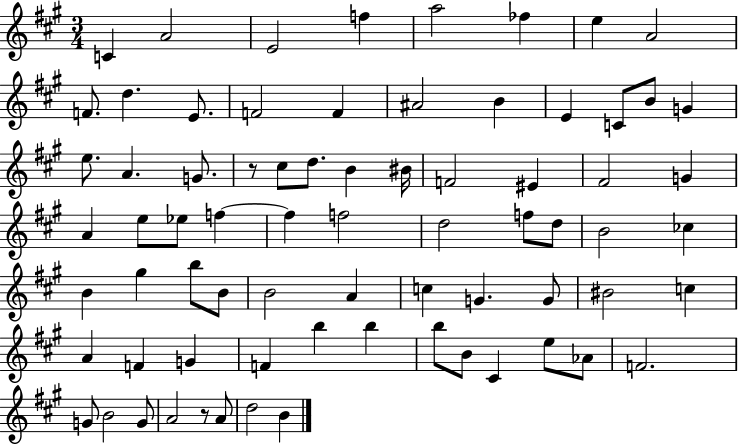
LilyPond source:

{
  \clef treble
  \numericTimeSignature
  \time 3/4
  \key a \major
  c'4 a'2 | e'2 f''4 | a''2 fes''4 | e''4 a'2 | \break f'8. d''4. e'8. | f'2 f'4 | ais'2 b'4 | e'4 c'8 b'8 g'4 | \break e''8. a'4. g'8. | r8 cis''8 d''8. b'4 bis'16 | f'2 eis'4 | fis'2 g'4 | \break a'4 e''8 ees''8 f''4~ | f''4 f''2 | d''2 f''8 d''8 | b'2 ces''4 | \break b'4 gis''4 b''8 b'8 | b'2 a'4 | c''4 g'4. g'8 | bis'2 c''4 | \break a'4 f'4 g'4 | f'4 b''4 b''4 | b''8 b'8 cis'4 e''8 aes'8 | f'2. | \break g'8 b'2 g'8 | a'2 r8 a'8 | d''2 b'4 | \bar "|."
}